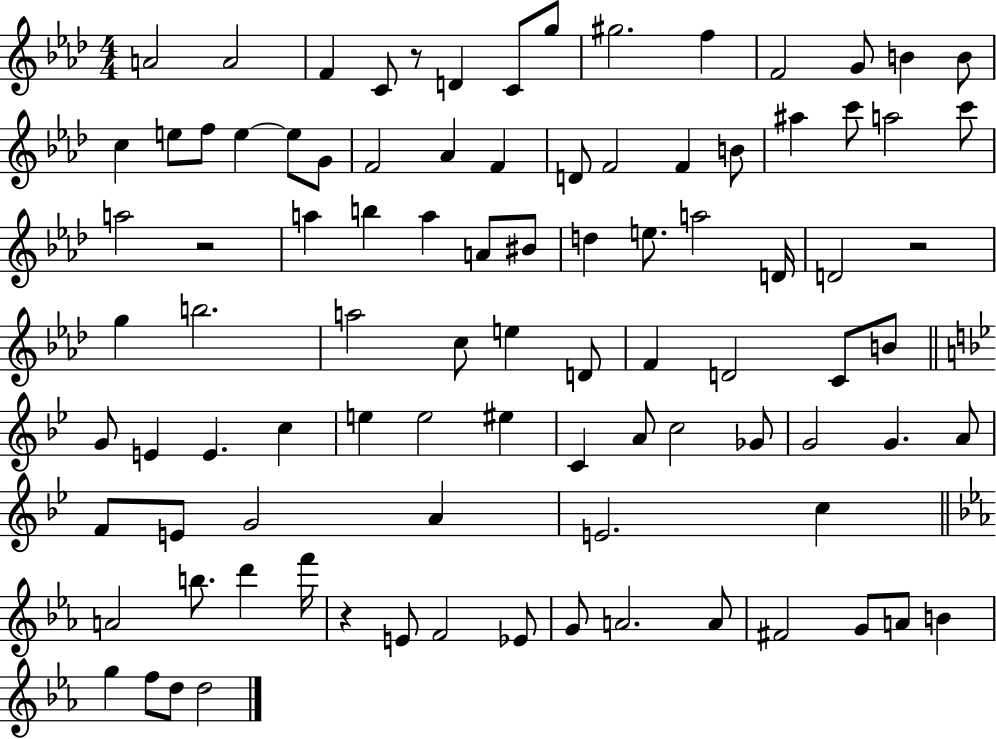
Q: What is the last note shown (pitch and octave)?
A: D5